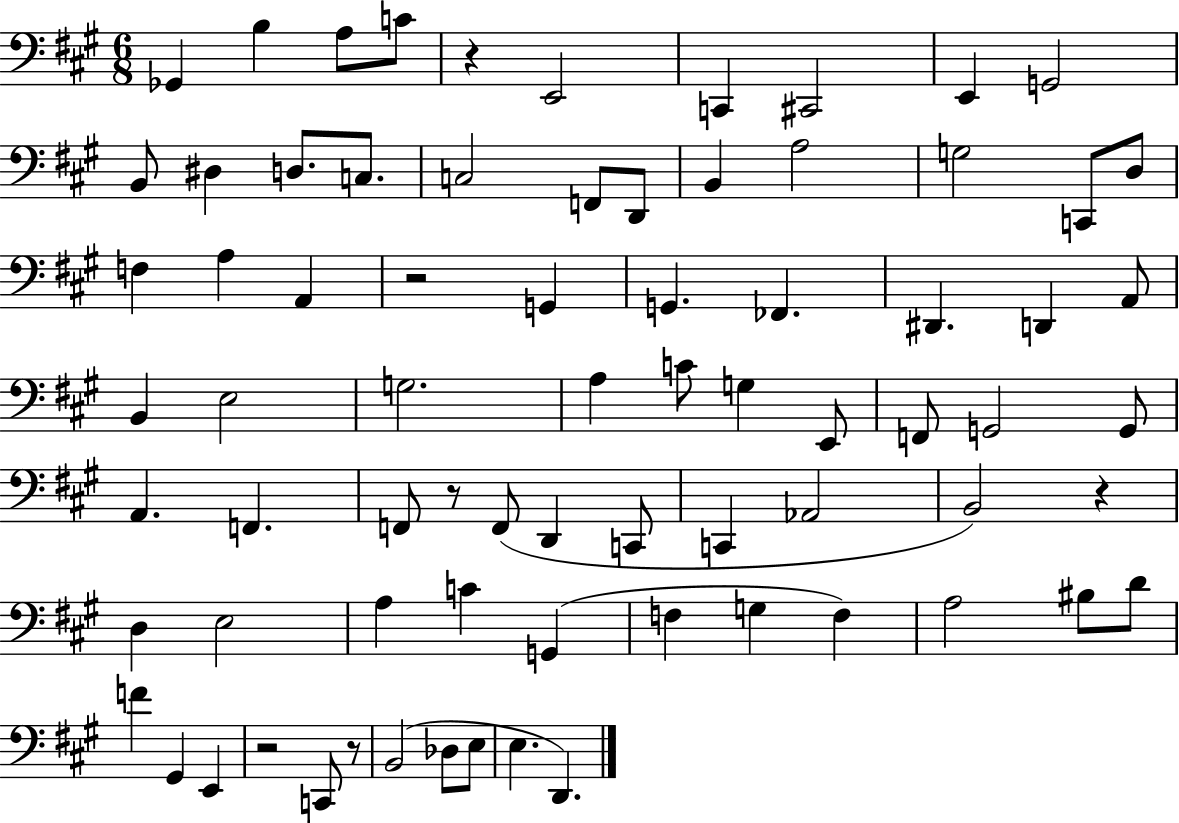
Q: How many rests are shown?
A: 6